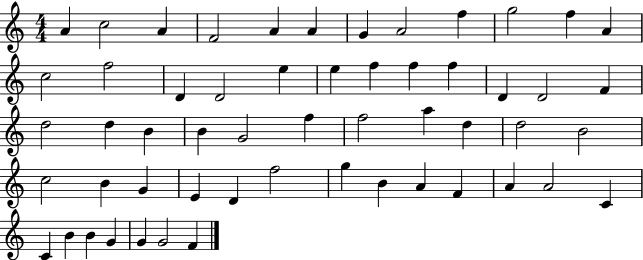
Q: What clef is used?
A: treble